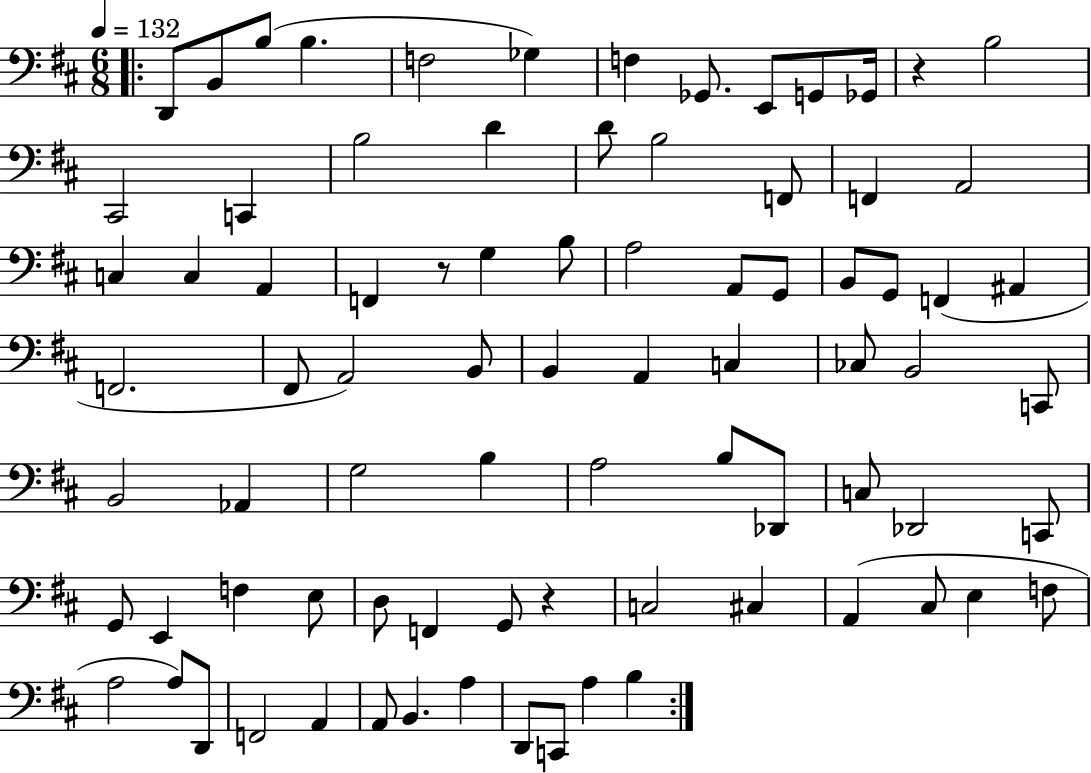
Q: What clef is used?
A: bass